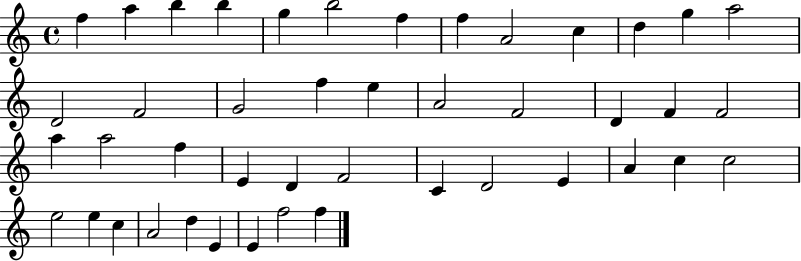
F5/q A5/q B5/q B5/q G5/q B5/h F5/q F5/q A4/h C5/q D5/q G5/q A5/h D4/h F4/h G4/h F5/q E5/q A4/h F4/h D4/q F4/q F4/h A5/q A5/h F5/q E4/q D4/q F4/h C4/q D4/h E4/q A4/q C5/q C5/h E5/h E5/q C5/q A4/h D5/q E4/q E4/q F5/h F5/q